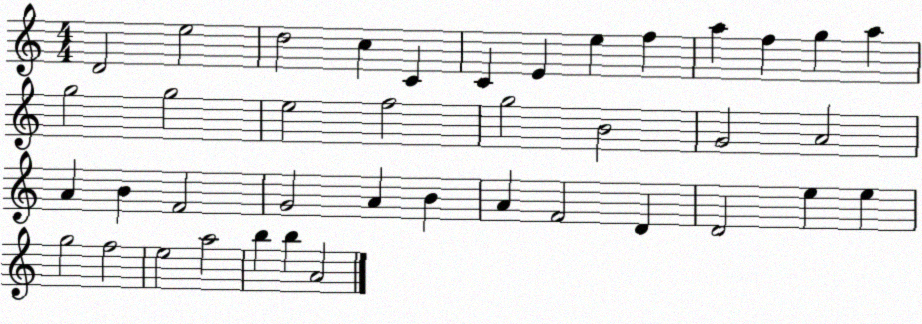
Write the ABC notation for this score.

X:1
T:
M:4/4
L:1/8
K:C
D4 e4 | d4 c2 C2 | C2 E2 e2 f2 | a2 f2 g2 a2 |
g4 g4 | e4 f4 | g4 B4 | G4 A4 |
A2 B2 F4 | G4 A2 B2 | A2 F4 D2 | D4 e2 e2 |
g4 f4 | e4 a4 | b2 b2 A4 |]